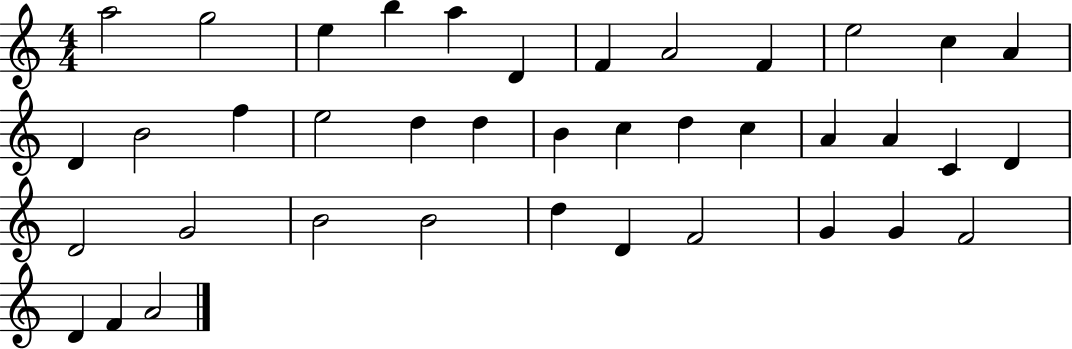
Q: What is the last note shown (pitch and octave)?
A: A4